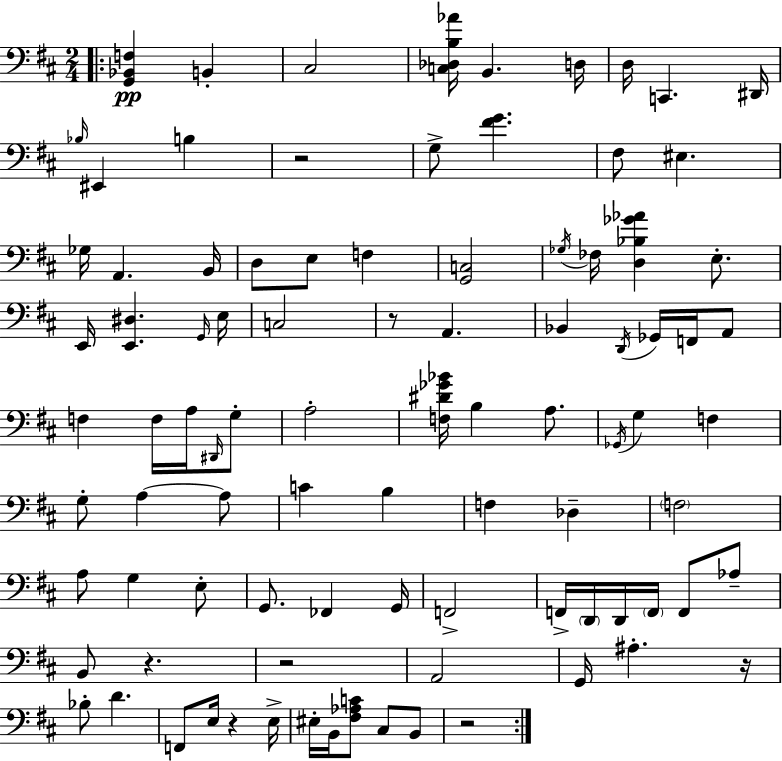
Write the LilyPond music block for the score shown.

{
  \clef bass
  \numericTimeSignature
  \time 2/4
  \key d \major
  \repeat volta 2 { \bar ".|:" <g, bes, f>4\pp b,4-. | cis2 | <c des b aes'>16 b,4. d16 | d16 c,4. dis,16 | \break \grace { bes16 } eis,4 b4 | r2 | g8-> <fis' g'>4. | fis8 eis4. | \break ges16 a,4. b,16 | d8 e8 f4 | <g, c>2 | \acciaccatura { ges16 } fes16 <d bes ges' aes'>4 e8.-. | \break e,16 <e, dis>4. \grace { g,16 } e16 | c2 | r8 a,4. | bes,4 \acciaccatura { d,16 } ges,16 f,16 a,8 | \break f4 f16 a16 \grace { dis,16 } g8-. | a2-. | <f dis' ges' bes'>16 b4 a8. | \acciaccatura { ges,16 } g4 f4 | \break g8-. a4~ a8 | c'4 b4 | f4 des4-- | \parenthesize f2 | \break a8 g4 e8-. | g,8. fes,4 g,16 | f,2-> | f,16-> \parenthesize d,16 d,16 \parenthesize f,16 f,8 aes8-- | \break b,8 r4. | r2 | a,2 | g,16 ais4.-. r16 | \break bes8-. d'4. | f,8 e16 r4 e16-> | eis16-. b,16 <fis aes c'>8 cis8 b,8 | r2 | \break }
}